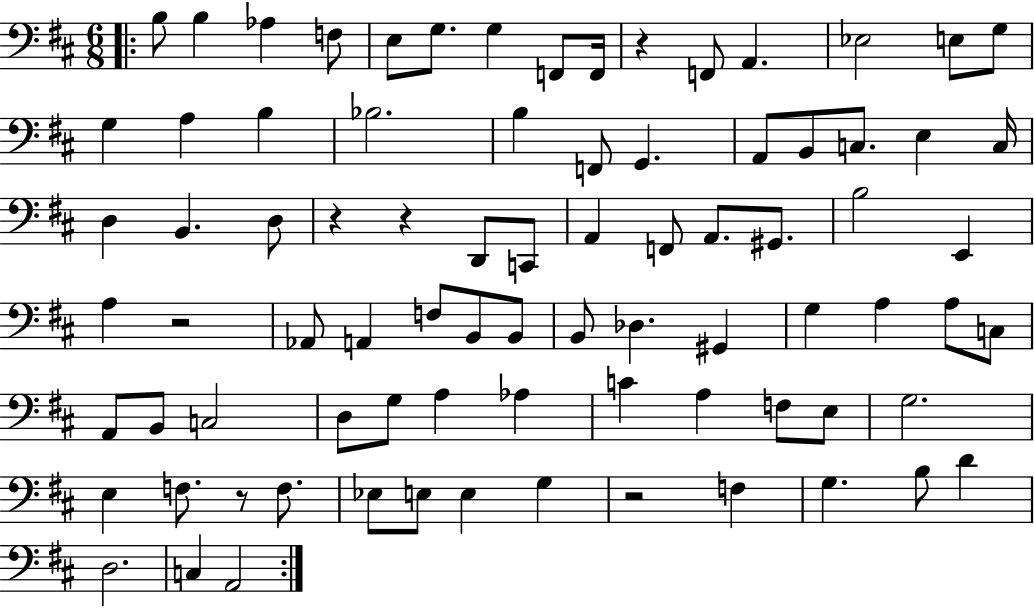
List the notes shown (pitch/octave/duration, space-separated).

B3/e B3/q Ab3/q F3/e E3/e G3/e. G3/q F2/e F2/s R/q F2/e A2/q. Eb3/h E3/e G3/e G3/q A3/q B3/q Bb3/h. B3/q F2/e G2/q. A2/e B2/e C3/e. E3/q C3/s D3/q B2/q. D3/e R/q R/q D2/e C2/e A2/q F2/e A2/e. G#2/e. B3/h E2/q A3/q R/h Ab2/e A2/q F3/e B2/e B2/e B2/e Db3/q. G#2/q G3/q A3/q A3/e C3/e A2/e B2/e C3/h D3/e G3/e A3/q Ab3/q C4/q A3/q F3/e E3/e G3/h. E3/q F3/e. R/e F3/e. Eb3/e E3/e E3/q G3/q R/h F3/q G3/q. B3/e D4/q D3/h. C3/q A2/h